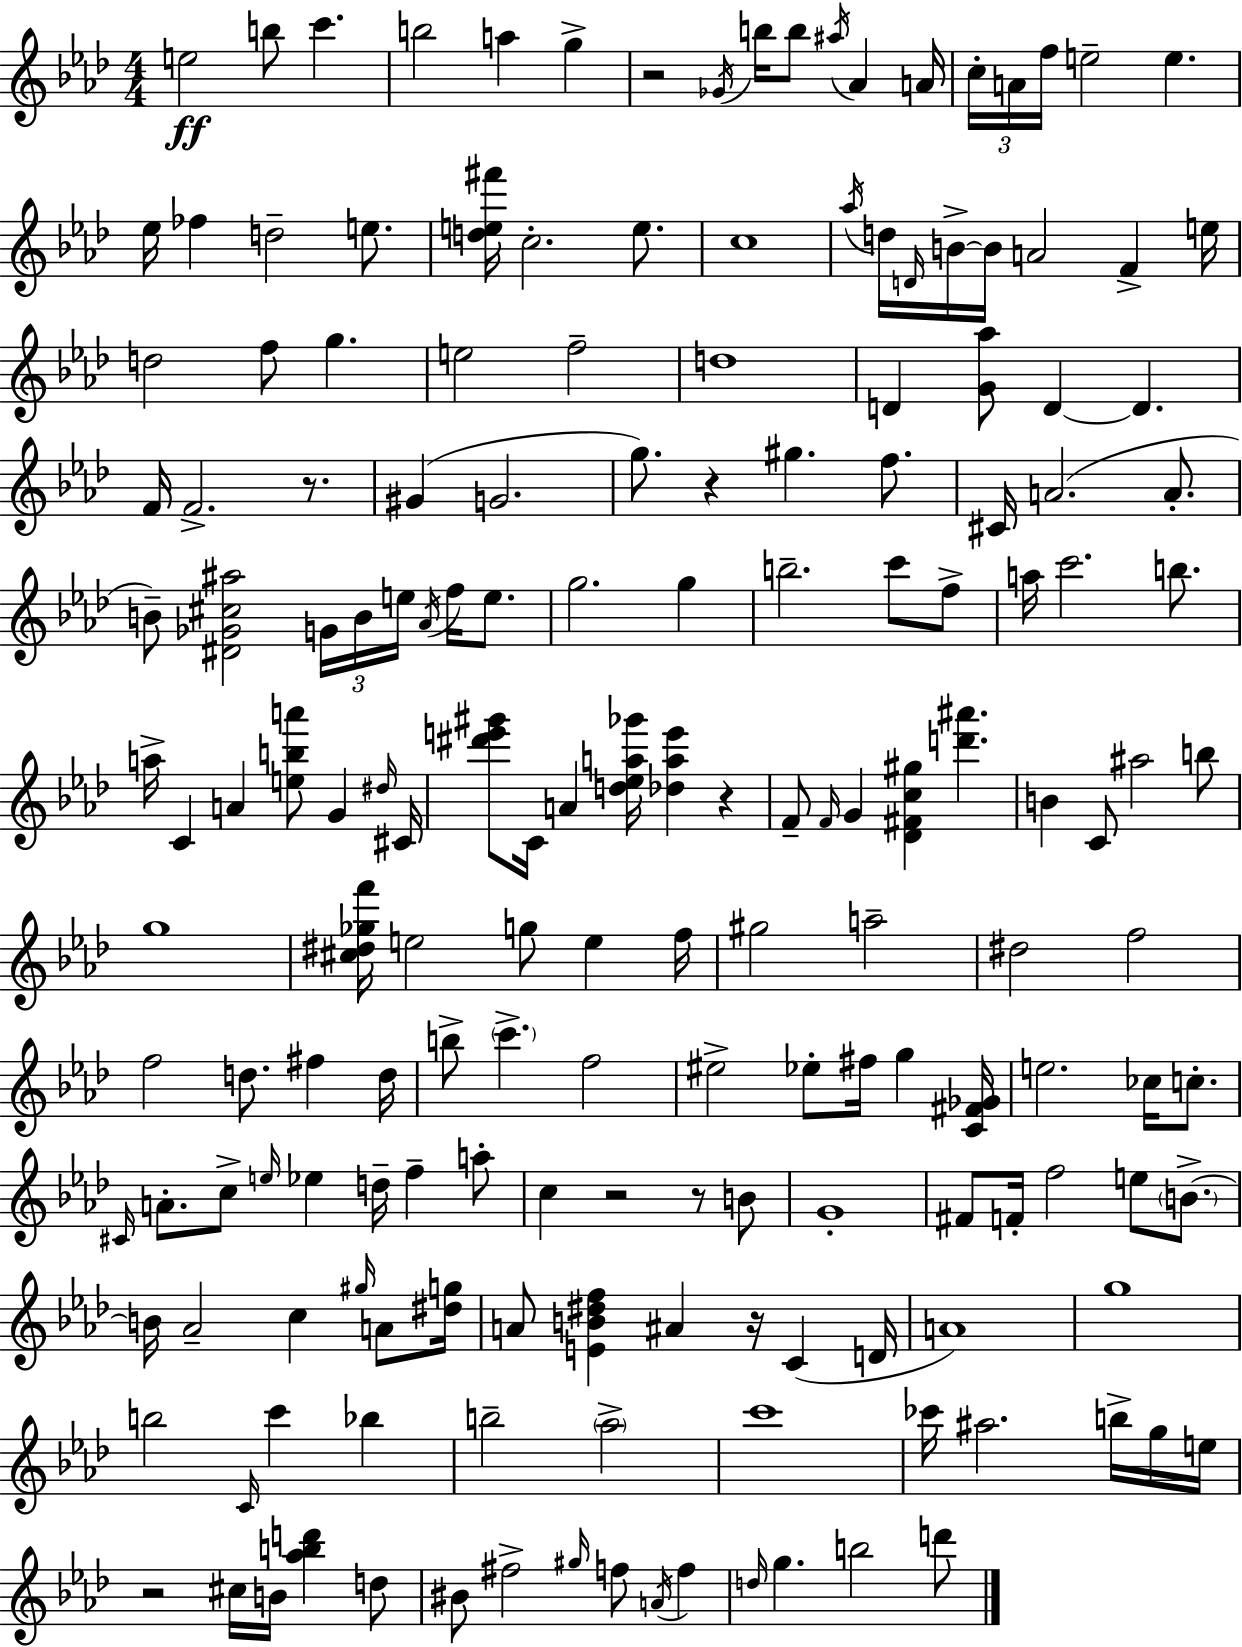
E5/h B5/e C6/q. B5/h A5/q G5/q R/h {Gb4/s} B5/s B5/e {A#5/s} Ab4/q A4/s 3(C5/s A4/s F5/s) E5/h E5/q. Eb5/s Fb5/q D5/h E5/e. [D5,E5,F#6]/s C5/h. E5/e. C5/w {Ab5/s} D5/s {D4/s} B4/s B4/s A4/h F4/q E5/s D5/h F5/e G5/q. E5/h F5/h D5/w D4/q [G4,Ab5]/e D4/q D4/q. F4/s F4/h. R/e. G#4/q G4/h. G5/e. R/q G#5/q. F5/e. C#4/s A4/h. A4/e. B4/e [D#4,Gb4,C#5,A#5]/h 3(G4/s B4/s E5/s) {Ab4/s} F5/s E5/e. G5/h. G5/q B5/h. C6/e F5/e A5/s C6/h. B5/e. A5/s C4/q A4/q [E5,B5,A6]/e G4/q {D#5/s} C#4/s [D#6,E6,G#6]/e C4/s A4/q [D5,Eb5,A5,Gb6]/s [Db5,A5,E6]/q R/q F4/e {F4/s} G4/q [Db4,F#4,C5,G#5]/q [D6,A#6]/q. B4/q C4/e A#5/h B5/e G5/w [C#5,D#5,Gb5,F6]/s E5/h G5/e E5/q F5/s G#5/h A5/h D#5/h F5/h F5/h D5/e. F#5/q D5/s B5/e C6/q. F5/h E#5/h Eb5/e F#5/s G5/q [C4,F#4,Gb4]/s E5/h. Cb5/s C5/e. {C#4/s} A4/e. C5/e {E5/s} Eb5/q D5/s F5/q A5/e C5/q R/h R/e B4/e G4/w F#4/e F4/s F5/h E5/e B4/e. B4/s Ab4/h C5/q {G#5/s} A4/e [D#5,G5]/s A4/e [E4,B4,D#5,F5]/q A#4/q R/s C4/q D4/s A4/w G5/w B5/h {C4/s} C6/q Bb5/q B5/h Ab5/h C6/w Cb6/s A#5/h. B5/s G5/s E5/s R/h C#5/s B4/s [Ab5,B5,D6]/q D5/e B#4/e F#5/h {G#5/s} F5/e {A4/s} F5/q {D5/s} G5/q. B5/h D6/e